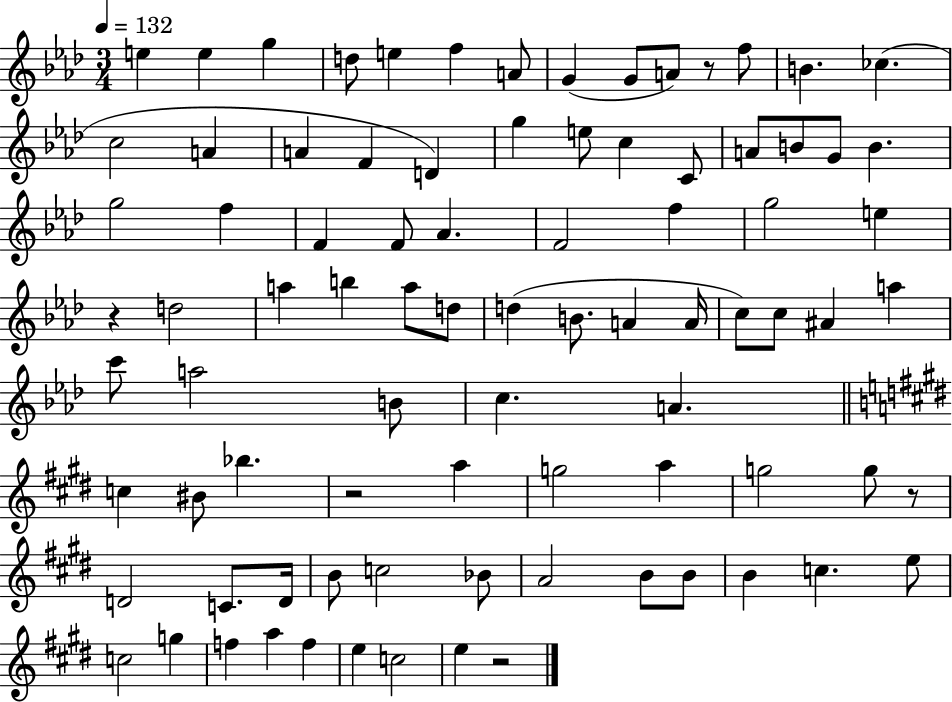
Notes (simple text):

E5/q E5/q G5/q D5/e E5/q F5/q A4/e G4/q G4/e A4/e R/e F5/e B4/q. Cb5/q. C5/h A4/q A4/q F4/q D4/q G5/q E5/e C5/q C4/e A4/e B4/e G4/e B4/q. G5/h F5/q F4/q F4/e Ab4/q. F4/h F5/q G5/h E5/q R/q D5/h A5/q B5/q A5/e D5/e D5/q B4/e. A4/q A4/s C5/e C5/e A#4/q A5/q C6/e A5/h B4/e C5/q. A4/q. C5/q B#4/e Bb5/q. R/h A5/q G5/h A5/q G5/h G5/e R/e D4/h C4/e. D4/s B4/e C5/h Bb4/e A4/h B4/e B4/e B4/q C5/q. E5/e C5/h G5/q F5/q A5/q F5/q E5/q C5/h E5/q R/h